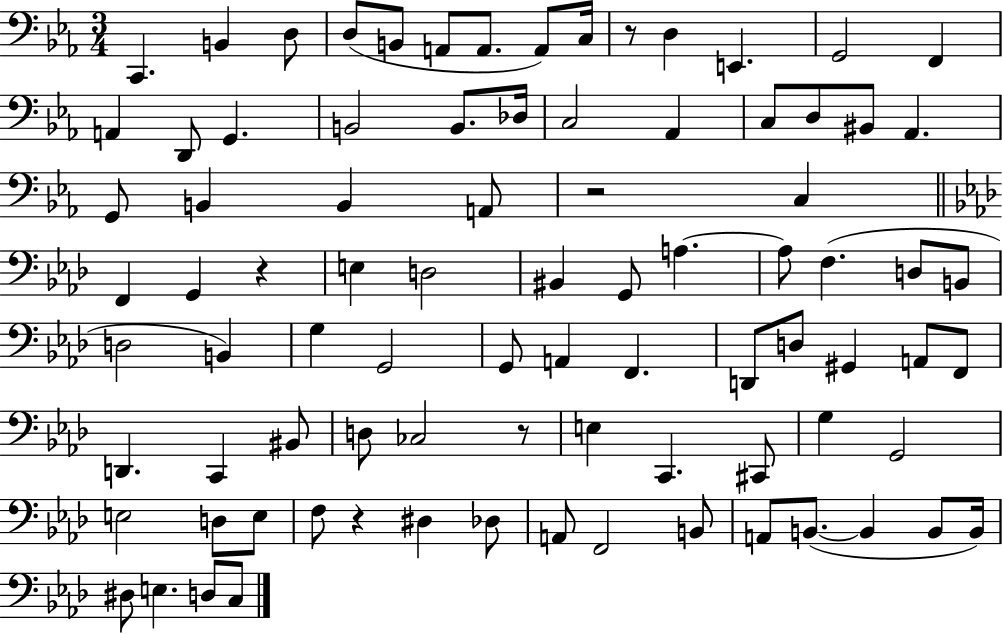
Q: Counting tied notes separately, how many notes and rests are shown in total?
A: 86